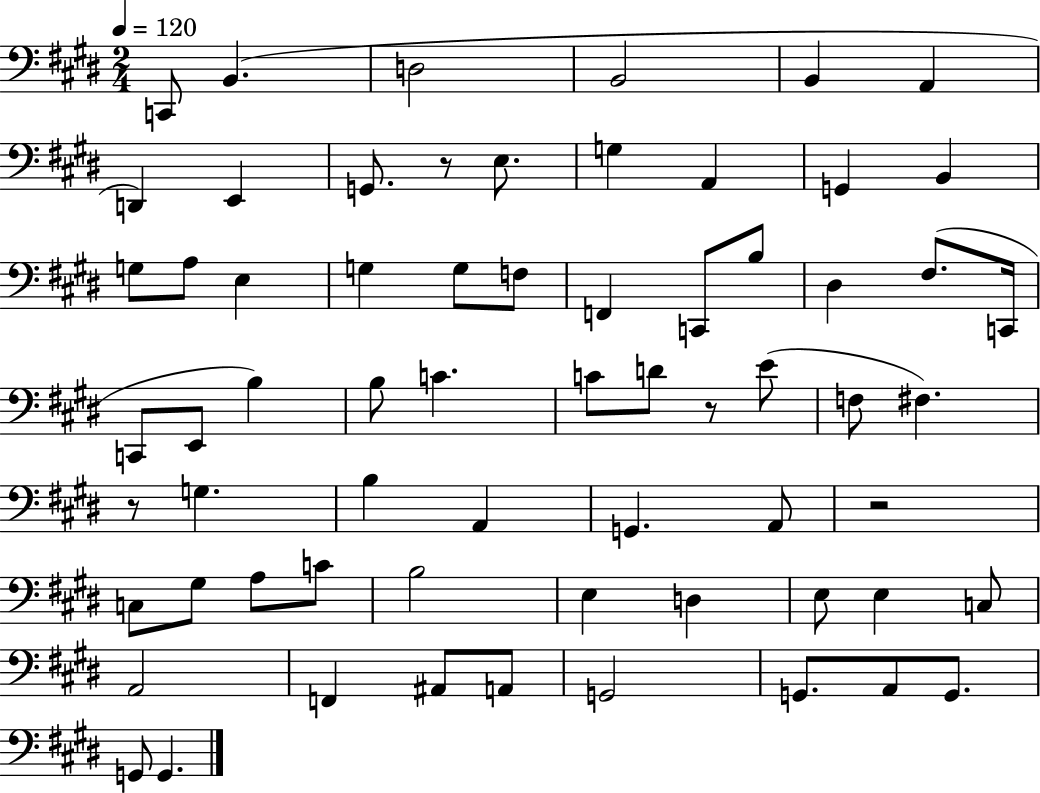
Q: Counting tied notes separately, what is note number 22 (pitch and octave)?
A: C2